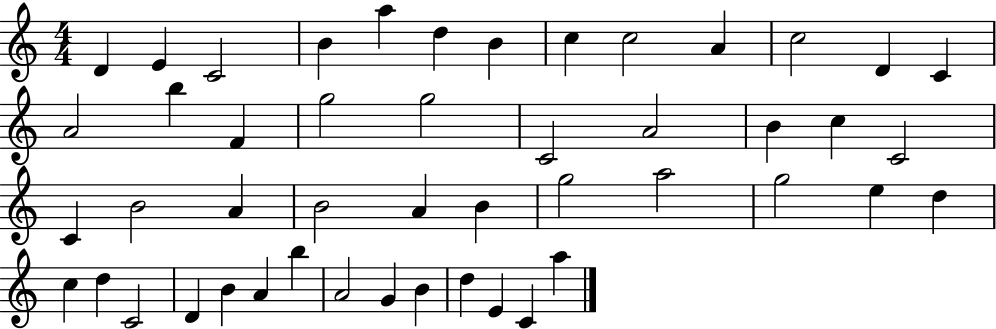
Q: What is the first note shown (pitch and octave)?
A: D4